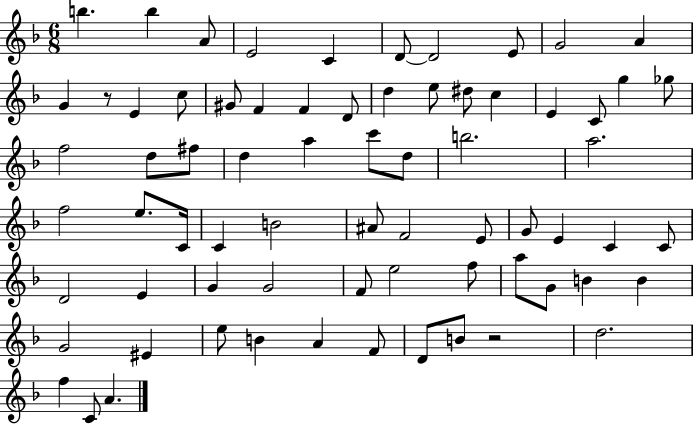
X:1
T:
M:6/8
L:1/8
K:F
=b3 =b2 A | E4 C2 | D- D4 E | G4 A2 |
G2 z E2 c | ^G F2 F2 D | d2 e ^d c2 | E2 C g2 _g |
f4 d ^f | d2 a2 c' d | =b6 | a6 |
f4 e3/2 C/2 | C2 =B4 | ^A F4 E | G E2 C2 C |
D4 E2 | G2 G4 | F e4 f | a G =B2 =B2 |
G4 ^E2 | e =B2 A2 F | D =B z4 | d6 |
f2 C A3 |]